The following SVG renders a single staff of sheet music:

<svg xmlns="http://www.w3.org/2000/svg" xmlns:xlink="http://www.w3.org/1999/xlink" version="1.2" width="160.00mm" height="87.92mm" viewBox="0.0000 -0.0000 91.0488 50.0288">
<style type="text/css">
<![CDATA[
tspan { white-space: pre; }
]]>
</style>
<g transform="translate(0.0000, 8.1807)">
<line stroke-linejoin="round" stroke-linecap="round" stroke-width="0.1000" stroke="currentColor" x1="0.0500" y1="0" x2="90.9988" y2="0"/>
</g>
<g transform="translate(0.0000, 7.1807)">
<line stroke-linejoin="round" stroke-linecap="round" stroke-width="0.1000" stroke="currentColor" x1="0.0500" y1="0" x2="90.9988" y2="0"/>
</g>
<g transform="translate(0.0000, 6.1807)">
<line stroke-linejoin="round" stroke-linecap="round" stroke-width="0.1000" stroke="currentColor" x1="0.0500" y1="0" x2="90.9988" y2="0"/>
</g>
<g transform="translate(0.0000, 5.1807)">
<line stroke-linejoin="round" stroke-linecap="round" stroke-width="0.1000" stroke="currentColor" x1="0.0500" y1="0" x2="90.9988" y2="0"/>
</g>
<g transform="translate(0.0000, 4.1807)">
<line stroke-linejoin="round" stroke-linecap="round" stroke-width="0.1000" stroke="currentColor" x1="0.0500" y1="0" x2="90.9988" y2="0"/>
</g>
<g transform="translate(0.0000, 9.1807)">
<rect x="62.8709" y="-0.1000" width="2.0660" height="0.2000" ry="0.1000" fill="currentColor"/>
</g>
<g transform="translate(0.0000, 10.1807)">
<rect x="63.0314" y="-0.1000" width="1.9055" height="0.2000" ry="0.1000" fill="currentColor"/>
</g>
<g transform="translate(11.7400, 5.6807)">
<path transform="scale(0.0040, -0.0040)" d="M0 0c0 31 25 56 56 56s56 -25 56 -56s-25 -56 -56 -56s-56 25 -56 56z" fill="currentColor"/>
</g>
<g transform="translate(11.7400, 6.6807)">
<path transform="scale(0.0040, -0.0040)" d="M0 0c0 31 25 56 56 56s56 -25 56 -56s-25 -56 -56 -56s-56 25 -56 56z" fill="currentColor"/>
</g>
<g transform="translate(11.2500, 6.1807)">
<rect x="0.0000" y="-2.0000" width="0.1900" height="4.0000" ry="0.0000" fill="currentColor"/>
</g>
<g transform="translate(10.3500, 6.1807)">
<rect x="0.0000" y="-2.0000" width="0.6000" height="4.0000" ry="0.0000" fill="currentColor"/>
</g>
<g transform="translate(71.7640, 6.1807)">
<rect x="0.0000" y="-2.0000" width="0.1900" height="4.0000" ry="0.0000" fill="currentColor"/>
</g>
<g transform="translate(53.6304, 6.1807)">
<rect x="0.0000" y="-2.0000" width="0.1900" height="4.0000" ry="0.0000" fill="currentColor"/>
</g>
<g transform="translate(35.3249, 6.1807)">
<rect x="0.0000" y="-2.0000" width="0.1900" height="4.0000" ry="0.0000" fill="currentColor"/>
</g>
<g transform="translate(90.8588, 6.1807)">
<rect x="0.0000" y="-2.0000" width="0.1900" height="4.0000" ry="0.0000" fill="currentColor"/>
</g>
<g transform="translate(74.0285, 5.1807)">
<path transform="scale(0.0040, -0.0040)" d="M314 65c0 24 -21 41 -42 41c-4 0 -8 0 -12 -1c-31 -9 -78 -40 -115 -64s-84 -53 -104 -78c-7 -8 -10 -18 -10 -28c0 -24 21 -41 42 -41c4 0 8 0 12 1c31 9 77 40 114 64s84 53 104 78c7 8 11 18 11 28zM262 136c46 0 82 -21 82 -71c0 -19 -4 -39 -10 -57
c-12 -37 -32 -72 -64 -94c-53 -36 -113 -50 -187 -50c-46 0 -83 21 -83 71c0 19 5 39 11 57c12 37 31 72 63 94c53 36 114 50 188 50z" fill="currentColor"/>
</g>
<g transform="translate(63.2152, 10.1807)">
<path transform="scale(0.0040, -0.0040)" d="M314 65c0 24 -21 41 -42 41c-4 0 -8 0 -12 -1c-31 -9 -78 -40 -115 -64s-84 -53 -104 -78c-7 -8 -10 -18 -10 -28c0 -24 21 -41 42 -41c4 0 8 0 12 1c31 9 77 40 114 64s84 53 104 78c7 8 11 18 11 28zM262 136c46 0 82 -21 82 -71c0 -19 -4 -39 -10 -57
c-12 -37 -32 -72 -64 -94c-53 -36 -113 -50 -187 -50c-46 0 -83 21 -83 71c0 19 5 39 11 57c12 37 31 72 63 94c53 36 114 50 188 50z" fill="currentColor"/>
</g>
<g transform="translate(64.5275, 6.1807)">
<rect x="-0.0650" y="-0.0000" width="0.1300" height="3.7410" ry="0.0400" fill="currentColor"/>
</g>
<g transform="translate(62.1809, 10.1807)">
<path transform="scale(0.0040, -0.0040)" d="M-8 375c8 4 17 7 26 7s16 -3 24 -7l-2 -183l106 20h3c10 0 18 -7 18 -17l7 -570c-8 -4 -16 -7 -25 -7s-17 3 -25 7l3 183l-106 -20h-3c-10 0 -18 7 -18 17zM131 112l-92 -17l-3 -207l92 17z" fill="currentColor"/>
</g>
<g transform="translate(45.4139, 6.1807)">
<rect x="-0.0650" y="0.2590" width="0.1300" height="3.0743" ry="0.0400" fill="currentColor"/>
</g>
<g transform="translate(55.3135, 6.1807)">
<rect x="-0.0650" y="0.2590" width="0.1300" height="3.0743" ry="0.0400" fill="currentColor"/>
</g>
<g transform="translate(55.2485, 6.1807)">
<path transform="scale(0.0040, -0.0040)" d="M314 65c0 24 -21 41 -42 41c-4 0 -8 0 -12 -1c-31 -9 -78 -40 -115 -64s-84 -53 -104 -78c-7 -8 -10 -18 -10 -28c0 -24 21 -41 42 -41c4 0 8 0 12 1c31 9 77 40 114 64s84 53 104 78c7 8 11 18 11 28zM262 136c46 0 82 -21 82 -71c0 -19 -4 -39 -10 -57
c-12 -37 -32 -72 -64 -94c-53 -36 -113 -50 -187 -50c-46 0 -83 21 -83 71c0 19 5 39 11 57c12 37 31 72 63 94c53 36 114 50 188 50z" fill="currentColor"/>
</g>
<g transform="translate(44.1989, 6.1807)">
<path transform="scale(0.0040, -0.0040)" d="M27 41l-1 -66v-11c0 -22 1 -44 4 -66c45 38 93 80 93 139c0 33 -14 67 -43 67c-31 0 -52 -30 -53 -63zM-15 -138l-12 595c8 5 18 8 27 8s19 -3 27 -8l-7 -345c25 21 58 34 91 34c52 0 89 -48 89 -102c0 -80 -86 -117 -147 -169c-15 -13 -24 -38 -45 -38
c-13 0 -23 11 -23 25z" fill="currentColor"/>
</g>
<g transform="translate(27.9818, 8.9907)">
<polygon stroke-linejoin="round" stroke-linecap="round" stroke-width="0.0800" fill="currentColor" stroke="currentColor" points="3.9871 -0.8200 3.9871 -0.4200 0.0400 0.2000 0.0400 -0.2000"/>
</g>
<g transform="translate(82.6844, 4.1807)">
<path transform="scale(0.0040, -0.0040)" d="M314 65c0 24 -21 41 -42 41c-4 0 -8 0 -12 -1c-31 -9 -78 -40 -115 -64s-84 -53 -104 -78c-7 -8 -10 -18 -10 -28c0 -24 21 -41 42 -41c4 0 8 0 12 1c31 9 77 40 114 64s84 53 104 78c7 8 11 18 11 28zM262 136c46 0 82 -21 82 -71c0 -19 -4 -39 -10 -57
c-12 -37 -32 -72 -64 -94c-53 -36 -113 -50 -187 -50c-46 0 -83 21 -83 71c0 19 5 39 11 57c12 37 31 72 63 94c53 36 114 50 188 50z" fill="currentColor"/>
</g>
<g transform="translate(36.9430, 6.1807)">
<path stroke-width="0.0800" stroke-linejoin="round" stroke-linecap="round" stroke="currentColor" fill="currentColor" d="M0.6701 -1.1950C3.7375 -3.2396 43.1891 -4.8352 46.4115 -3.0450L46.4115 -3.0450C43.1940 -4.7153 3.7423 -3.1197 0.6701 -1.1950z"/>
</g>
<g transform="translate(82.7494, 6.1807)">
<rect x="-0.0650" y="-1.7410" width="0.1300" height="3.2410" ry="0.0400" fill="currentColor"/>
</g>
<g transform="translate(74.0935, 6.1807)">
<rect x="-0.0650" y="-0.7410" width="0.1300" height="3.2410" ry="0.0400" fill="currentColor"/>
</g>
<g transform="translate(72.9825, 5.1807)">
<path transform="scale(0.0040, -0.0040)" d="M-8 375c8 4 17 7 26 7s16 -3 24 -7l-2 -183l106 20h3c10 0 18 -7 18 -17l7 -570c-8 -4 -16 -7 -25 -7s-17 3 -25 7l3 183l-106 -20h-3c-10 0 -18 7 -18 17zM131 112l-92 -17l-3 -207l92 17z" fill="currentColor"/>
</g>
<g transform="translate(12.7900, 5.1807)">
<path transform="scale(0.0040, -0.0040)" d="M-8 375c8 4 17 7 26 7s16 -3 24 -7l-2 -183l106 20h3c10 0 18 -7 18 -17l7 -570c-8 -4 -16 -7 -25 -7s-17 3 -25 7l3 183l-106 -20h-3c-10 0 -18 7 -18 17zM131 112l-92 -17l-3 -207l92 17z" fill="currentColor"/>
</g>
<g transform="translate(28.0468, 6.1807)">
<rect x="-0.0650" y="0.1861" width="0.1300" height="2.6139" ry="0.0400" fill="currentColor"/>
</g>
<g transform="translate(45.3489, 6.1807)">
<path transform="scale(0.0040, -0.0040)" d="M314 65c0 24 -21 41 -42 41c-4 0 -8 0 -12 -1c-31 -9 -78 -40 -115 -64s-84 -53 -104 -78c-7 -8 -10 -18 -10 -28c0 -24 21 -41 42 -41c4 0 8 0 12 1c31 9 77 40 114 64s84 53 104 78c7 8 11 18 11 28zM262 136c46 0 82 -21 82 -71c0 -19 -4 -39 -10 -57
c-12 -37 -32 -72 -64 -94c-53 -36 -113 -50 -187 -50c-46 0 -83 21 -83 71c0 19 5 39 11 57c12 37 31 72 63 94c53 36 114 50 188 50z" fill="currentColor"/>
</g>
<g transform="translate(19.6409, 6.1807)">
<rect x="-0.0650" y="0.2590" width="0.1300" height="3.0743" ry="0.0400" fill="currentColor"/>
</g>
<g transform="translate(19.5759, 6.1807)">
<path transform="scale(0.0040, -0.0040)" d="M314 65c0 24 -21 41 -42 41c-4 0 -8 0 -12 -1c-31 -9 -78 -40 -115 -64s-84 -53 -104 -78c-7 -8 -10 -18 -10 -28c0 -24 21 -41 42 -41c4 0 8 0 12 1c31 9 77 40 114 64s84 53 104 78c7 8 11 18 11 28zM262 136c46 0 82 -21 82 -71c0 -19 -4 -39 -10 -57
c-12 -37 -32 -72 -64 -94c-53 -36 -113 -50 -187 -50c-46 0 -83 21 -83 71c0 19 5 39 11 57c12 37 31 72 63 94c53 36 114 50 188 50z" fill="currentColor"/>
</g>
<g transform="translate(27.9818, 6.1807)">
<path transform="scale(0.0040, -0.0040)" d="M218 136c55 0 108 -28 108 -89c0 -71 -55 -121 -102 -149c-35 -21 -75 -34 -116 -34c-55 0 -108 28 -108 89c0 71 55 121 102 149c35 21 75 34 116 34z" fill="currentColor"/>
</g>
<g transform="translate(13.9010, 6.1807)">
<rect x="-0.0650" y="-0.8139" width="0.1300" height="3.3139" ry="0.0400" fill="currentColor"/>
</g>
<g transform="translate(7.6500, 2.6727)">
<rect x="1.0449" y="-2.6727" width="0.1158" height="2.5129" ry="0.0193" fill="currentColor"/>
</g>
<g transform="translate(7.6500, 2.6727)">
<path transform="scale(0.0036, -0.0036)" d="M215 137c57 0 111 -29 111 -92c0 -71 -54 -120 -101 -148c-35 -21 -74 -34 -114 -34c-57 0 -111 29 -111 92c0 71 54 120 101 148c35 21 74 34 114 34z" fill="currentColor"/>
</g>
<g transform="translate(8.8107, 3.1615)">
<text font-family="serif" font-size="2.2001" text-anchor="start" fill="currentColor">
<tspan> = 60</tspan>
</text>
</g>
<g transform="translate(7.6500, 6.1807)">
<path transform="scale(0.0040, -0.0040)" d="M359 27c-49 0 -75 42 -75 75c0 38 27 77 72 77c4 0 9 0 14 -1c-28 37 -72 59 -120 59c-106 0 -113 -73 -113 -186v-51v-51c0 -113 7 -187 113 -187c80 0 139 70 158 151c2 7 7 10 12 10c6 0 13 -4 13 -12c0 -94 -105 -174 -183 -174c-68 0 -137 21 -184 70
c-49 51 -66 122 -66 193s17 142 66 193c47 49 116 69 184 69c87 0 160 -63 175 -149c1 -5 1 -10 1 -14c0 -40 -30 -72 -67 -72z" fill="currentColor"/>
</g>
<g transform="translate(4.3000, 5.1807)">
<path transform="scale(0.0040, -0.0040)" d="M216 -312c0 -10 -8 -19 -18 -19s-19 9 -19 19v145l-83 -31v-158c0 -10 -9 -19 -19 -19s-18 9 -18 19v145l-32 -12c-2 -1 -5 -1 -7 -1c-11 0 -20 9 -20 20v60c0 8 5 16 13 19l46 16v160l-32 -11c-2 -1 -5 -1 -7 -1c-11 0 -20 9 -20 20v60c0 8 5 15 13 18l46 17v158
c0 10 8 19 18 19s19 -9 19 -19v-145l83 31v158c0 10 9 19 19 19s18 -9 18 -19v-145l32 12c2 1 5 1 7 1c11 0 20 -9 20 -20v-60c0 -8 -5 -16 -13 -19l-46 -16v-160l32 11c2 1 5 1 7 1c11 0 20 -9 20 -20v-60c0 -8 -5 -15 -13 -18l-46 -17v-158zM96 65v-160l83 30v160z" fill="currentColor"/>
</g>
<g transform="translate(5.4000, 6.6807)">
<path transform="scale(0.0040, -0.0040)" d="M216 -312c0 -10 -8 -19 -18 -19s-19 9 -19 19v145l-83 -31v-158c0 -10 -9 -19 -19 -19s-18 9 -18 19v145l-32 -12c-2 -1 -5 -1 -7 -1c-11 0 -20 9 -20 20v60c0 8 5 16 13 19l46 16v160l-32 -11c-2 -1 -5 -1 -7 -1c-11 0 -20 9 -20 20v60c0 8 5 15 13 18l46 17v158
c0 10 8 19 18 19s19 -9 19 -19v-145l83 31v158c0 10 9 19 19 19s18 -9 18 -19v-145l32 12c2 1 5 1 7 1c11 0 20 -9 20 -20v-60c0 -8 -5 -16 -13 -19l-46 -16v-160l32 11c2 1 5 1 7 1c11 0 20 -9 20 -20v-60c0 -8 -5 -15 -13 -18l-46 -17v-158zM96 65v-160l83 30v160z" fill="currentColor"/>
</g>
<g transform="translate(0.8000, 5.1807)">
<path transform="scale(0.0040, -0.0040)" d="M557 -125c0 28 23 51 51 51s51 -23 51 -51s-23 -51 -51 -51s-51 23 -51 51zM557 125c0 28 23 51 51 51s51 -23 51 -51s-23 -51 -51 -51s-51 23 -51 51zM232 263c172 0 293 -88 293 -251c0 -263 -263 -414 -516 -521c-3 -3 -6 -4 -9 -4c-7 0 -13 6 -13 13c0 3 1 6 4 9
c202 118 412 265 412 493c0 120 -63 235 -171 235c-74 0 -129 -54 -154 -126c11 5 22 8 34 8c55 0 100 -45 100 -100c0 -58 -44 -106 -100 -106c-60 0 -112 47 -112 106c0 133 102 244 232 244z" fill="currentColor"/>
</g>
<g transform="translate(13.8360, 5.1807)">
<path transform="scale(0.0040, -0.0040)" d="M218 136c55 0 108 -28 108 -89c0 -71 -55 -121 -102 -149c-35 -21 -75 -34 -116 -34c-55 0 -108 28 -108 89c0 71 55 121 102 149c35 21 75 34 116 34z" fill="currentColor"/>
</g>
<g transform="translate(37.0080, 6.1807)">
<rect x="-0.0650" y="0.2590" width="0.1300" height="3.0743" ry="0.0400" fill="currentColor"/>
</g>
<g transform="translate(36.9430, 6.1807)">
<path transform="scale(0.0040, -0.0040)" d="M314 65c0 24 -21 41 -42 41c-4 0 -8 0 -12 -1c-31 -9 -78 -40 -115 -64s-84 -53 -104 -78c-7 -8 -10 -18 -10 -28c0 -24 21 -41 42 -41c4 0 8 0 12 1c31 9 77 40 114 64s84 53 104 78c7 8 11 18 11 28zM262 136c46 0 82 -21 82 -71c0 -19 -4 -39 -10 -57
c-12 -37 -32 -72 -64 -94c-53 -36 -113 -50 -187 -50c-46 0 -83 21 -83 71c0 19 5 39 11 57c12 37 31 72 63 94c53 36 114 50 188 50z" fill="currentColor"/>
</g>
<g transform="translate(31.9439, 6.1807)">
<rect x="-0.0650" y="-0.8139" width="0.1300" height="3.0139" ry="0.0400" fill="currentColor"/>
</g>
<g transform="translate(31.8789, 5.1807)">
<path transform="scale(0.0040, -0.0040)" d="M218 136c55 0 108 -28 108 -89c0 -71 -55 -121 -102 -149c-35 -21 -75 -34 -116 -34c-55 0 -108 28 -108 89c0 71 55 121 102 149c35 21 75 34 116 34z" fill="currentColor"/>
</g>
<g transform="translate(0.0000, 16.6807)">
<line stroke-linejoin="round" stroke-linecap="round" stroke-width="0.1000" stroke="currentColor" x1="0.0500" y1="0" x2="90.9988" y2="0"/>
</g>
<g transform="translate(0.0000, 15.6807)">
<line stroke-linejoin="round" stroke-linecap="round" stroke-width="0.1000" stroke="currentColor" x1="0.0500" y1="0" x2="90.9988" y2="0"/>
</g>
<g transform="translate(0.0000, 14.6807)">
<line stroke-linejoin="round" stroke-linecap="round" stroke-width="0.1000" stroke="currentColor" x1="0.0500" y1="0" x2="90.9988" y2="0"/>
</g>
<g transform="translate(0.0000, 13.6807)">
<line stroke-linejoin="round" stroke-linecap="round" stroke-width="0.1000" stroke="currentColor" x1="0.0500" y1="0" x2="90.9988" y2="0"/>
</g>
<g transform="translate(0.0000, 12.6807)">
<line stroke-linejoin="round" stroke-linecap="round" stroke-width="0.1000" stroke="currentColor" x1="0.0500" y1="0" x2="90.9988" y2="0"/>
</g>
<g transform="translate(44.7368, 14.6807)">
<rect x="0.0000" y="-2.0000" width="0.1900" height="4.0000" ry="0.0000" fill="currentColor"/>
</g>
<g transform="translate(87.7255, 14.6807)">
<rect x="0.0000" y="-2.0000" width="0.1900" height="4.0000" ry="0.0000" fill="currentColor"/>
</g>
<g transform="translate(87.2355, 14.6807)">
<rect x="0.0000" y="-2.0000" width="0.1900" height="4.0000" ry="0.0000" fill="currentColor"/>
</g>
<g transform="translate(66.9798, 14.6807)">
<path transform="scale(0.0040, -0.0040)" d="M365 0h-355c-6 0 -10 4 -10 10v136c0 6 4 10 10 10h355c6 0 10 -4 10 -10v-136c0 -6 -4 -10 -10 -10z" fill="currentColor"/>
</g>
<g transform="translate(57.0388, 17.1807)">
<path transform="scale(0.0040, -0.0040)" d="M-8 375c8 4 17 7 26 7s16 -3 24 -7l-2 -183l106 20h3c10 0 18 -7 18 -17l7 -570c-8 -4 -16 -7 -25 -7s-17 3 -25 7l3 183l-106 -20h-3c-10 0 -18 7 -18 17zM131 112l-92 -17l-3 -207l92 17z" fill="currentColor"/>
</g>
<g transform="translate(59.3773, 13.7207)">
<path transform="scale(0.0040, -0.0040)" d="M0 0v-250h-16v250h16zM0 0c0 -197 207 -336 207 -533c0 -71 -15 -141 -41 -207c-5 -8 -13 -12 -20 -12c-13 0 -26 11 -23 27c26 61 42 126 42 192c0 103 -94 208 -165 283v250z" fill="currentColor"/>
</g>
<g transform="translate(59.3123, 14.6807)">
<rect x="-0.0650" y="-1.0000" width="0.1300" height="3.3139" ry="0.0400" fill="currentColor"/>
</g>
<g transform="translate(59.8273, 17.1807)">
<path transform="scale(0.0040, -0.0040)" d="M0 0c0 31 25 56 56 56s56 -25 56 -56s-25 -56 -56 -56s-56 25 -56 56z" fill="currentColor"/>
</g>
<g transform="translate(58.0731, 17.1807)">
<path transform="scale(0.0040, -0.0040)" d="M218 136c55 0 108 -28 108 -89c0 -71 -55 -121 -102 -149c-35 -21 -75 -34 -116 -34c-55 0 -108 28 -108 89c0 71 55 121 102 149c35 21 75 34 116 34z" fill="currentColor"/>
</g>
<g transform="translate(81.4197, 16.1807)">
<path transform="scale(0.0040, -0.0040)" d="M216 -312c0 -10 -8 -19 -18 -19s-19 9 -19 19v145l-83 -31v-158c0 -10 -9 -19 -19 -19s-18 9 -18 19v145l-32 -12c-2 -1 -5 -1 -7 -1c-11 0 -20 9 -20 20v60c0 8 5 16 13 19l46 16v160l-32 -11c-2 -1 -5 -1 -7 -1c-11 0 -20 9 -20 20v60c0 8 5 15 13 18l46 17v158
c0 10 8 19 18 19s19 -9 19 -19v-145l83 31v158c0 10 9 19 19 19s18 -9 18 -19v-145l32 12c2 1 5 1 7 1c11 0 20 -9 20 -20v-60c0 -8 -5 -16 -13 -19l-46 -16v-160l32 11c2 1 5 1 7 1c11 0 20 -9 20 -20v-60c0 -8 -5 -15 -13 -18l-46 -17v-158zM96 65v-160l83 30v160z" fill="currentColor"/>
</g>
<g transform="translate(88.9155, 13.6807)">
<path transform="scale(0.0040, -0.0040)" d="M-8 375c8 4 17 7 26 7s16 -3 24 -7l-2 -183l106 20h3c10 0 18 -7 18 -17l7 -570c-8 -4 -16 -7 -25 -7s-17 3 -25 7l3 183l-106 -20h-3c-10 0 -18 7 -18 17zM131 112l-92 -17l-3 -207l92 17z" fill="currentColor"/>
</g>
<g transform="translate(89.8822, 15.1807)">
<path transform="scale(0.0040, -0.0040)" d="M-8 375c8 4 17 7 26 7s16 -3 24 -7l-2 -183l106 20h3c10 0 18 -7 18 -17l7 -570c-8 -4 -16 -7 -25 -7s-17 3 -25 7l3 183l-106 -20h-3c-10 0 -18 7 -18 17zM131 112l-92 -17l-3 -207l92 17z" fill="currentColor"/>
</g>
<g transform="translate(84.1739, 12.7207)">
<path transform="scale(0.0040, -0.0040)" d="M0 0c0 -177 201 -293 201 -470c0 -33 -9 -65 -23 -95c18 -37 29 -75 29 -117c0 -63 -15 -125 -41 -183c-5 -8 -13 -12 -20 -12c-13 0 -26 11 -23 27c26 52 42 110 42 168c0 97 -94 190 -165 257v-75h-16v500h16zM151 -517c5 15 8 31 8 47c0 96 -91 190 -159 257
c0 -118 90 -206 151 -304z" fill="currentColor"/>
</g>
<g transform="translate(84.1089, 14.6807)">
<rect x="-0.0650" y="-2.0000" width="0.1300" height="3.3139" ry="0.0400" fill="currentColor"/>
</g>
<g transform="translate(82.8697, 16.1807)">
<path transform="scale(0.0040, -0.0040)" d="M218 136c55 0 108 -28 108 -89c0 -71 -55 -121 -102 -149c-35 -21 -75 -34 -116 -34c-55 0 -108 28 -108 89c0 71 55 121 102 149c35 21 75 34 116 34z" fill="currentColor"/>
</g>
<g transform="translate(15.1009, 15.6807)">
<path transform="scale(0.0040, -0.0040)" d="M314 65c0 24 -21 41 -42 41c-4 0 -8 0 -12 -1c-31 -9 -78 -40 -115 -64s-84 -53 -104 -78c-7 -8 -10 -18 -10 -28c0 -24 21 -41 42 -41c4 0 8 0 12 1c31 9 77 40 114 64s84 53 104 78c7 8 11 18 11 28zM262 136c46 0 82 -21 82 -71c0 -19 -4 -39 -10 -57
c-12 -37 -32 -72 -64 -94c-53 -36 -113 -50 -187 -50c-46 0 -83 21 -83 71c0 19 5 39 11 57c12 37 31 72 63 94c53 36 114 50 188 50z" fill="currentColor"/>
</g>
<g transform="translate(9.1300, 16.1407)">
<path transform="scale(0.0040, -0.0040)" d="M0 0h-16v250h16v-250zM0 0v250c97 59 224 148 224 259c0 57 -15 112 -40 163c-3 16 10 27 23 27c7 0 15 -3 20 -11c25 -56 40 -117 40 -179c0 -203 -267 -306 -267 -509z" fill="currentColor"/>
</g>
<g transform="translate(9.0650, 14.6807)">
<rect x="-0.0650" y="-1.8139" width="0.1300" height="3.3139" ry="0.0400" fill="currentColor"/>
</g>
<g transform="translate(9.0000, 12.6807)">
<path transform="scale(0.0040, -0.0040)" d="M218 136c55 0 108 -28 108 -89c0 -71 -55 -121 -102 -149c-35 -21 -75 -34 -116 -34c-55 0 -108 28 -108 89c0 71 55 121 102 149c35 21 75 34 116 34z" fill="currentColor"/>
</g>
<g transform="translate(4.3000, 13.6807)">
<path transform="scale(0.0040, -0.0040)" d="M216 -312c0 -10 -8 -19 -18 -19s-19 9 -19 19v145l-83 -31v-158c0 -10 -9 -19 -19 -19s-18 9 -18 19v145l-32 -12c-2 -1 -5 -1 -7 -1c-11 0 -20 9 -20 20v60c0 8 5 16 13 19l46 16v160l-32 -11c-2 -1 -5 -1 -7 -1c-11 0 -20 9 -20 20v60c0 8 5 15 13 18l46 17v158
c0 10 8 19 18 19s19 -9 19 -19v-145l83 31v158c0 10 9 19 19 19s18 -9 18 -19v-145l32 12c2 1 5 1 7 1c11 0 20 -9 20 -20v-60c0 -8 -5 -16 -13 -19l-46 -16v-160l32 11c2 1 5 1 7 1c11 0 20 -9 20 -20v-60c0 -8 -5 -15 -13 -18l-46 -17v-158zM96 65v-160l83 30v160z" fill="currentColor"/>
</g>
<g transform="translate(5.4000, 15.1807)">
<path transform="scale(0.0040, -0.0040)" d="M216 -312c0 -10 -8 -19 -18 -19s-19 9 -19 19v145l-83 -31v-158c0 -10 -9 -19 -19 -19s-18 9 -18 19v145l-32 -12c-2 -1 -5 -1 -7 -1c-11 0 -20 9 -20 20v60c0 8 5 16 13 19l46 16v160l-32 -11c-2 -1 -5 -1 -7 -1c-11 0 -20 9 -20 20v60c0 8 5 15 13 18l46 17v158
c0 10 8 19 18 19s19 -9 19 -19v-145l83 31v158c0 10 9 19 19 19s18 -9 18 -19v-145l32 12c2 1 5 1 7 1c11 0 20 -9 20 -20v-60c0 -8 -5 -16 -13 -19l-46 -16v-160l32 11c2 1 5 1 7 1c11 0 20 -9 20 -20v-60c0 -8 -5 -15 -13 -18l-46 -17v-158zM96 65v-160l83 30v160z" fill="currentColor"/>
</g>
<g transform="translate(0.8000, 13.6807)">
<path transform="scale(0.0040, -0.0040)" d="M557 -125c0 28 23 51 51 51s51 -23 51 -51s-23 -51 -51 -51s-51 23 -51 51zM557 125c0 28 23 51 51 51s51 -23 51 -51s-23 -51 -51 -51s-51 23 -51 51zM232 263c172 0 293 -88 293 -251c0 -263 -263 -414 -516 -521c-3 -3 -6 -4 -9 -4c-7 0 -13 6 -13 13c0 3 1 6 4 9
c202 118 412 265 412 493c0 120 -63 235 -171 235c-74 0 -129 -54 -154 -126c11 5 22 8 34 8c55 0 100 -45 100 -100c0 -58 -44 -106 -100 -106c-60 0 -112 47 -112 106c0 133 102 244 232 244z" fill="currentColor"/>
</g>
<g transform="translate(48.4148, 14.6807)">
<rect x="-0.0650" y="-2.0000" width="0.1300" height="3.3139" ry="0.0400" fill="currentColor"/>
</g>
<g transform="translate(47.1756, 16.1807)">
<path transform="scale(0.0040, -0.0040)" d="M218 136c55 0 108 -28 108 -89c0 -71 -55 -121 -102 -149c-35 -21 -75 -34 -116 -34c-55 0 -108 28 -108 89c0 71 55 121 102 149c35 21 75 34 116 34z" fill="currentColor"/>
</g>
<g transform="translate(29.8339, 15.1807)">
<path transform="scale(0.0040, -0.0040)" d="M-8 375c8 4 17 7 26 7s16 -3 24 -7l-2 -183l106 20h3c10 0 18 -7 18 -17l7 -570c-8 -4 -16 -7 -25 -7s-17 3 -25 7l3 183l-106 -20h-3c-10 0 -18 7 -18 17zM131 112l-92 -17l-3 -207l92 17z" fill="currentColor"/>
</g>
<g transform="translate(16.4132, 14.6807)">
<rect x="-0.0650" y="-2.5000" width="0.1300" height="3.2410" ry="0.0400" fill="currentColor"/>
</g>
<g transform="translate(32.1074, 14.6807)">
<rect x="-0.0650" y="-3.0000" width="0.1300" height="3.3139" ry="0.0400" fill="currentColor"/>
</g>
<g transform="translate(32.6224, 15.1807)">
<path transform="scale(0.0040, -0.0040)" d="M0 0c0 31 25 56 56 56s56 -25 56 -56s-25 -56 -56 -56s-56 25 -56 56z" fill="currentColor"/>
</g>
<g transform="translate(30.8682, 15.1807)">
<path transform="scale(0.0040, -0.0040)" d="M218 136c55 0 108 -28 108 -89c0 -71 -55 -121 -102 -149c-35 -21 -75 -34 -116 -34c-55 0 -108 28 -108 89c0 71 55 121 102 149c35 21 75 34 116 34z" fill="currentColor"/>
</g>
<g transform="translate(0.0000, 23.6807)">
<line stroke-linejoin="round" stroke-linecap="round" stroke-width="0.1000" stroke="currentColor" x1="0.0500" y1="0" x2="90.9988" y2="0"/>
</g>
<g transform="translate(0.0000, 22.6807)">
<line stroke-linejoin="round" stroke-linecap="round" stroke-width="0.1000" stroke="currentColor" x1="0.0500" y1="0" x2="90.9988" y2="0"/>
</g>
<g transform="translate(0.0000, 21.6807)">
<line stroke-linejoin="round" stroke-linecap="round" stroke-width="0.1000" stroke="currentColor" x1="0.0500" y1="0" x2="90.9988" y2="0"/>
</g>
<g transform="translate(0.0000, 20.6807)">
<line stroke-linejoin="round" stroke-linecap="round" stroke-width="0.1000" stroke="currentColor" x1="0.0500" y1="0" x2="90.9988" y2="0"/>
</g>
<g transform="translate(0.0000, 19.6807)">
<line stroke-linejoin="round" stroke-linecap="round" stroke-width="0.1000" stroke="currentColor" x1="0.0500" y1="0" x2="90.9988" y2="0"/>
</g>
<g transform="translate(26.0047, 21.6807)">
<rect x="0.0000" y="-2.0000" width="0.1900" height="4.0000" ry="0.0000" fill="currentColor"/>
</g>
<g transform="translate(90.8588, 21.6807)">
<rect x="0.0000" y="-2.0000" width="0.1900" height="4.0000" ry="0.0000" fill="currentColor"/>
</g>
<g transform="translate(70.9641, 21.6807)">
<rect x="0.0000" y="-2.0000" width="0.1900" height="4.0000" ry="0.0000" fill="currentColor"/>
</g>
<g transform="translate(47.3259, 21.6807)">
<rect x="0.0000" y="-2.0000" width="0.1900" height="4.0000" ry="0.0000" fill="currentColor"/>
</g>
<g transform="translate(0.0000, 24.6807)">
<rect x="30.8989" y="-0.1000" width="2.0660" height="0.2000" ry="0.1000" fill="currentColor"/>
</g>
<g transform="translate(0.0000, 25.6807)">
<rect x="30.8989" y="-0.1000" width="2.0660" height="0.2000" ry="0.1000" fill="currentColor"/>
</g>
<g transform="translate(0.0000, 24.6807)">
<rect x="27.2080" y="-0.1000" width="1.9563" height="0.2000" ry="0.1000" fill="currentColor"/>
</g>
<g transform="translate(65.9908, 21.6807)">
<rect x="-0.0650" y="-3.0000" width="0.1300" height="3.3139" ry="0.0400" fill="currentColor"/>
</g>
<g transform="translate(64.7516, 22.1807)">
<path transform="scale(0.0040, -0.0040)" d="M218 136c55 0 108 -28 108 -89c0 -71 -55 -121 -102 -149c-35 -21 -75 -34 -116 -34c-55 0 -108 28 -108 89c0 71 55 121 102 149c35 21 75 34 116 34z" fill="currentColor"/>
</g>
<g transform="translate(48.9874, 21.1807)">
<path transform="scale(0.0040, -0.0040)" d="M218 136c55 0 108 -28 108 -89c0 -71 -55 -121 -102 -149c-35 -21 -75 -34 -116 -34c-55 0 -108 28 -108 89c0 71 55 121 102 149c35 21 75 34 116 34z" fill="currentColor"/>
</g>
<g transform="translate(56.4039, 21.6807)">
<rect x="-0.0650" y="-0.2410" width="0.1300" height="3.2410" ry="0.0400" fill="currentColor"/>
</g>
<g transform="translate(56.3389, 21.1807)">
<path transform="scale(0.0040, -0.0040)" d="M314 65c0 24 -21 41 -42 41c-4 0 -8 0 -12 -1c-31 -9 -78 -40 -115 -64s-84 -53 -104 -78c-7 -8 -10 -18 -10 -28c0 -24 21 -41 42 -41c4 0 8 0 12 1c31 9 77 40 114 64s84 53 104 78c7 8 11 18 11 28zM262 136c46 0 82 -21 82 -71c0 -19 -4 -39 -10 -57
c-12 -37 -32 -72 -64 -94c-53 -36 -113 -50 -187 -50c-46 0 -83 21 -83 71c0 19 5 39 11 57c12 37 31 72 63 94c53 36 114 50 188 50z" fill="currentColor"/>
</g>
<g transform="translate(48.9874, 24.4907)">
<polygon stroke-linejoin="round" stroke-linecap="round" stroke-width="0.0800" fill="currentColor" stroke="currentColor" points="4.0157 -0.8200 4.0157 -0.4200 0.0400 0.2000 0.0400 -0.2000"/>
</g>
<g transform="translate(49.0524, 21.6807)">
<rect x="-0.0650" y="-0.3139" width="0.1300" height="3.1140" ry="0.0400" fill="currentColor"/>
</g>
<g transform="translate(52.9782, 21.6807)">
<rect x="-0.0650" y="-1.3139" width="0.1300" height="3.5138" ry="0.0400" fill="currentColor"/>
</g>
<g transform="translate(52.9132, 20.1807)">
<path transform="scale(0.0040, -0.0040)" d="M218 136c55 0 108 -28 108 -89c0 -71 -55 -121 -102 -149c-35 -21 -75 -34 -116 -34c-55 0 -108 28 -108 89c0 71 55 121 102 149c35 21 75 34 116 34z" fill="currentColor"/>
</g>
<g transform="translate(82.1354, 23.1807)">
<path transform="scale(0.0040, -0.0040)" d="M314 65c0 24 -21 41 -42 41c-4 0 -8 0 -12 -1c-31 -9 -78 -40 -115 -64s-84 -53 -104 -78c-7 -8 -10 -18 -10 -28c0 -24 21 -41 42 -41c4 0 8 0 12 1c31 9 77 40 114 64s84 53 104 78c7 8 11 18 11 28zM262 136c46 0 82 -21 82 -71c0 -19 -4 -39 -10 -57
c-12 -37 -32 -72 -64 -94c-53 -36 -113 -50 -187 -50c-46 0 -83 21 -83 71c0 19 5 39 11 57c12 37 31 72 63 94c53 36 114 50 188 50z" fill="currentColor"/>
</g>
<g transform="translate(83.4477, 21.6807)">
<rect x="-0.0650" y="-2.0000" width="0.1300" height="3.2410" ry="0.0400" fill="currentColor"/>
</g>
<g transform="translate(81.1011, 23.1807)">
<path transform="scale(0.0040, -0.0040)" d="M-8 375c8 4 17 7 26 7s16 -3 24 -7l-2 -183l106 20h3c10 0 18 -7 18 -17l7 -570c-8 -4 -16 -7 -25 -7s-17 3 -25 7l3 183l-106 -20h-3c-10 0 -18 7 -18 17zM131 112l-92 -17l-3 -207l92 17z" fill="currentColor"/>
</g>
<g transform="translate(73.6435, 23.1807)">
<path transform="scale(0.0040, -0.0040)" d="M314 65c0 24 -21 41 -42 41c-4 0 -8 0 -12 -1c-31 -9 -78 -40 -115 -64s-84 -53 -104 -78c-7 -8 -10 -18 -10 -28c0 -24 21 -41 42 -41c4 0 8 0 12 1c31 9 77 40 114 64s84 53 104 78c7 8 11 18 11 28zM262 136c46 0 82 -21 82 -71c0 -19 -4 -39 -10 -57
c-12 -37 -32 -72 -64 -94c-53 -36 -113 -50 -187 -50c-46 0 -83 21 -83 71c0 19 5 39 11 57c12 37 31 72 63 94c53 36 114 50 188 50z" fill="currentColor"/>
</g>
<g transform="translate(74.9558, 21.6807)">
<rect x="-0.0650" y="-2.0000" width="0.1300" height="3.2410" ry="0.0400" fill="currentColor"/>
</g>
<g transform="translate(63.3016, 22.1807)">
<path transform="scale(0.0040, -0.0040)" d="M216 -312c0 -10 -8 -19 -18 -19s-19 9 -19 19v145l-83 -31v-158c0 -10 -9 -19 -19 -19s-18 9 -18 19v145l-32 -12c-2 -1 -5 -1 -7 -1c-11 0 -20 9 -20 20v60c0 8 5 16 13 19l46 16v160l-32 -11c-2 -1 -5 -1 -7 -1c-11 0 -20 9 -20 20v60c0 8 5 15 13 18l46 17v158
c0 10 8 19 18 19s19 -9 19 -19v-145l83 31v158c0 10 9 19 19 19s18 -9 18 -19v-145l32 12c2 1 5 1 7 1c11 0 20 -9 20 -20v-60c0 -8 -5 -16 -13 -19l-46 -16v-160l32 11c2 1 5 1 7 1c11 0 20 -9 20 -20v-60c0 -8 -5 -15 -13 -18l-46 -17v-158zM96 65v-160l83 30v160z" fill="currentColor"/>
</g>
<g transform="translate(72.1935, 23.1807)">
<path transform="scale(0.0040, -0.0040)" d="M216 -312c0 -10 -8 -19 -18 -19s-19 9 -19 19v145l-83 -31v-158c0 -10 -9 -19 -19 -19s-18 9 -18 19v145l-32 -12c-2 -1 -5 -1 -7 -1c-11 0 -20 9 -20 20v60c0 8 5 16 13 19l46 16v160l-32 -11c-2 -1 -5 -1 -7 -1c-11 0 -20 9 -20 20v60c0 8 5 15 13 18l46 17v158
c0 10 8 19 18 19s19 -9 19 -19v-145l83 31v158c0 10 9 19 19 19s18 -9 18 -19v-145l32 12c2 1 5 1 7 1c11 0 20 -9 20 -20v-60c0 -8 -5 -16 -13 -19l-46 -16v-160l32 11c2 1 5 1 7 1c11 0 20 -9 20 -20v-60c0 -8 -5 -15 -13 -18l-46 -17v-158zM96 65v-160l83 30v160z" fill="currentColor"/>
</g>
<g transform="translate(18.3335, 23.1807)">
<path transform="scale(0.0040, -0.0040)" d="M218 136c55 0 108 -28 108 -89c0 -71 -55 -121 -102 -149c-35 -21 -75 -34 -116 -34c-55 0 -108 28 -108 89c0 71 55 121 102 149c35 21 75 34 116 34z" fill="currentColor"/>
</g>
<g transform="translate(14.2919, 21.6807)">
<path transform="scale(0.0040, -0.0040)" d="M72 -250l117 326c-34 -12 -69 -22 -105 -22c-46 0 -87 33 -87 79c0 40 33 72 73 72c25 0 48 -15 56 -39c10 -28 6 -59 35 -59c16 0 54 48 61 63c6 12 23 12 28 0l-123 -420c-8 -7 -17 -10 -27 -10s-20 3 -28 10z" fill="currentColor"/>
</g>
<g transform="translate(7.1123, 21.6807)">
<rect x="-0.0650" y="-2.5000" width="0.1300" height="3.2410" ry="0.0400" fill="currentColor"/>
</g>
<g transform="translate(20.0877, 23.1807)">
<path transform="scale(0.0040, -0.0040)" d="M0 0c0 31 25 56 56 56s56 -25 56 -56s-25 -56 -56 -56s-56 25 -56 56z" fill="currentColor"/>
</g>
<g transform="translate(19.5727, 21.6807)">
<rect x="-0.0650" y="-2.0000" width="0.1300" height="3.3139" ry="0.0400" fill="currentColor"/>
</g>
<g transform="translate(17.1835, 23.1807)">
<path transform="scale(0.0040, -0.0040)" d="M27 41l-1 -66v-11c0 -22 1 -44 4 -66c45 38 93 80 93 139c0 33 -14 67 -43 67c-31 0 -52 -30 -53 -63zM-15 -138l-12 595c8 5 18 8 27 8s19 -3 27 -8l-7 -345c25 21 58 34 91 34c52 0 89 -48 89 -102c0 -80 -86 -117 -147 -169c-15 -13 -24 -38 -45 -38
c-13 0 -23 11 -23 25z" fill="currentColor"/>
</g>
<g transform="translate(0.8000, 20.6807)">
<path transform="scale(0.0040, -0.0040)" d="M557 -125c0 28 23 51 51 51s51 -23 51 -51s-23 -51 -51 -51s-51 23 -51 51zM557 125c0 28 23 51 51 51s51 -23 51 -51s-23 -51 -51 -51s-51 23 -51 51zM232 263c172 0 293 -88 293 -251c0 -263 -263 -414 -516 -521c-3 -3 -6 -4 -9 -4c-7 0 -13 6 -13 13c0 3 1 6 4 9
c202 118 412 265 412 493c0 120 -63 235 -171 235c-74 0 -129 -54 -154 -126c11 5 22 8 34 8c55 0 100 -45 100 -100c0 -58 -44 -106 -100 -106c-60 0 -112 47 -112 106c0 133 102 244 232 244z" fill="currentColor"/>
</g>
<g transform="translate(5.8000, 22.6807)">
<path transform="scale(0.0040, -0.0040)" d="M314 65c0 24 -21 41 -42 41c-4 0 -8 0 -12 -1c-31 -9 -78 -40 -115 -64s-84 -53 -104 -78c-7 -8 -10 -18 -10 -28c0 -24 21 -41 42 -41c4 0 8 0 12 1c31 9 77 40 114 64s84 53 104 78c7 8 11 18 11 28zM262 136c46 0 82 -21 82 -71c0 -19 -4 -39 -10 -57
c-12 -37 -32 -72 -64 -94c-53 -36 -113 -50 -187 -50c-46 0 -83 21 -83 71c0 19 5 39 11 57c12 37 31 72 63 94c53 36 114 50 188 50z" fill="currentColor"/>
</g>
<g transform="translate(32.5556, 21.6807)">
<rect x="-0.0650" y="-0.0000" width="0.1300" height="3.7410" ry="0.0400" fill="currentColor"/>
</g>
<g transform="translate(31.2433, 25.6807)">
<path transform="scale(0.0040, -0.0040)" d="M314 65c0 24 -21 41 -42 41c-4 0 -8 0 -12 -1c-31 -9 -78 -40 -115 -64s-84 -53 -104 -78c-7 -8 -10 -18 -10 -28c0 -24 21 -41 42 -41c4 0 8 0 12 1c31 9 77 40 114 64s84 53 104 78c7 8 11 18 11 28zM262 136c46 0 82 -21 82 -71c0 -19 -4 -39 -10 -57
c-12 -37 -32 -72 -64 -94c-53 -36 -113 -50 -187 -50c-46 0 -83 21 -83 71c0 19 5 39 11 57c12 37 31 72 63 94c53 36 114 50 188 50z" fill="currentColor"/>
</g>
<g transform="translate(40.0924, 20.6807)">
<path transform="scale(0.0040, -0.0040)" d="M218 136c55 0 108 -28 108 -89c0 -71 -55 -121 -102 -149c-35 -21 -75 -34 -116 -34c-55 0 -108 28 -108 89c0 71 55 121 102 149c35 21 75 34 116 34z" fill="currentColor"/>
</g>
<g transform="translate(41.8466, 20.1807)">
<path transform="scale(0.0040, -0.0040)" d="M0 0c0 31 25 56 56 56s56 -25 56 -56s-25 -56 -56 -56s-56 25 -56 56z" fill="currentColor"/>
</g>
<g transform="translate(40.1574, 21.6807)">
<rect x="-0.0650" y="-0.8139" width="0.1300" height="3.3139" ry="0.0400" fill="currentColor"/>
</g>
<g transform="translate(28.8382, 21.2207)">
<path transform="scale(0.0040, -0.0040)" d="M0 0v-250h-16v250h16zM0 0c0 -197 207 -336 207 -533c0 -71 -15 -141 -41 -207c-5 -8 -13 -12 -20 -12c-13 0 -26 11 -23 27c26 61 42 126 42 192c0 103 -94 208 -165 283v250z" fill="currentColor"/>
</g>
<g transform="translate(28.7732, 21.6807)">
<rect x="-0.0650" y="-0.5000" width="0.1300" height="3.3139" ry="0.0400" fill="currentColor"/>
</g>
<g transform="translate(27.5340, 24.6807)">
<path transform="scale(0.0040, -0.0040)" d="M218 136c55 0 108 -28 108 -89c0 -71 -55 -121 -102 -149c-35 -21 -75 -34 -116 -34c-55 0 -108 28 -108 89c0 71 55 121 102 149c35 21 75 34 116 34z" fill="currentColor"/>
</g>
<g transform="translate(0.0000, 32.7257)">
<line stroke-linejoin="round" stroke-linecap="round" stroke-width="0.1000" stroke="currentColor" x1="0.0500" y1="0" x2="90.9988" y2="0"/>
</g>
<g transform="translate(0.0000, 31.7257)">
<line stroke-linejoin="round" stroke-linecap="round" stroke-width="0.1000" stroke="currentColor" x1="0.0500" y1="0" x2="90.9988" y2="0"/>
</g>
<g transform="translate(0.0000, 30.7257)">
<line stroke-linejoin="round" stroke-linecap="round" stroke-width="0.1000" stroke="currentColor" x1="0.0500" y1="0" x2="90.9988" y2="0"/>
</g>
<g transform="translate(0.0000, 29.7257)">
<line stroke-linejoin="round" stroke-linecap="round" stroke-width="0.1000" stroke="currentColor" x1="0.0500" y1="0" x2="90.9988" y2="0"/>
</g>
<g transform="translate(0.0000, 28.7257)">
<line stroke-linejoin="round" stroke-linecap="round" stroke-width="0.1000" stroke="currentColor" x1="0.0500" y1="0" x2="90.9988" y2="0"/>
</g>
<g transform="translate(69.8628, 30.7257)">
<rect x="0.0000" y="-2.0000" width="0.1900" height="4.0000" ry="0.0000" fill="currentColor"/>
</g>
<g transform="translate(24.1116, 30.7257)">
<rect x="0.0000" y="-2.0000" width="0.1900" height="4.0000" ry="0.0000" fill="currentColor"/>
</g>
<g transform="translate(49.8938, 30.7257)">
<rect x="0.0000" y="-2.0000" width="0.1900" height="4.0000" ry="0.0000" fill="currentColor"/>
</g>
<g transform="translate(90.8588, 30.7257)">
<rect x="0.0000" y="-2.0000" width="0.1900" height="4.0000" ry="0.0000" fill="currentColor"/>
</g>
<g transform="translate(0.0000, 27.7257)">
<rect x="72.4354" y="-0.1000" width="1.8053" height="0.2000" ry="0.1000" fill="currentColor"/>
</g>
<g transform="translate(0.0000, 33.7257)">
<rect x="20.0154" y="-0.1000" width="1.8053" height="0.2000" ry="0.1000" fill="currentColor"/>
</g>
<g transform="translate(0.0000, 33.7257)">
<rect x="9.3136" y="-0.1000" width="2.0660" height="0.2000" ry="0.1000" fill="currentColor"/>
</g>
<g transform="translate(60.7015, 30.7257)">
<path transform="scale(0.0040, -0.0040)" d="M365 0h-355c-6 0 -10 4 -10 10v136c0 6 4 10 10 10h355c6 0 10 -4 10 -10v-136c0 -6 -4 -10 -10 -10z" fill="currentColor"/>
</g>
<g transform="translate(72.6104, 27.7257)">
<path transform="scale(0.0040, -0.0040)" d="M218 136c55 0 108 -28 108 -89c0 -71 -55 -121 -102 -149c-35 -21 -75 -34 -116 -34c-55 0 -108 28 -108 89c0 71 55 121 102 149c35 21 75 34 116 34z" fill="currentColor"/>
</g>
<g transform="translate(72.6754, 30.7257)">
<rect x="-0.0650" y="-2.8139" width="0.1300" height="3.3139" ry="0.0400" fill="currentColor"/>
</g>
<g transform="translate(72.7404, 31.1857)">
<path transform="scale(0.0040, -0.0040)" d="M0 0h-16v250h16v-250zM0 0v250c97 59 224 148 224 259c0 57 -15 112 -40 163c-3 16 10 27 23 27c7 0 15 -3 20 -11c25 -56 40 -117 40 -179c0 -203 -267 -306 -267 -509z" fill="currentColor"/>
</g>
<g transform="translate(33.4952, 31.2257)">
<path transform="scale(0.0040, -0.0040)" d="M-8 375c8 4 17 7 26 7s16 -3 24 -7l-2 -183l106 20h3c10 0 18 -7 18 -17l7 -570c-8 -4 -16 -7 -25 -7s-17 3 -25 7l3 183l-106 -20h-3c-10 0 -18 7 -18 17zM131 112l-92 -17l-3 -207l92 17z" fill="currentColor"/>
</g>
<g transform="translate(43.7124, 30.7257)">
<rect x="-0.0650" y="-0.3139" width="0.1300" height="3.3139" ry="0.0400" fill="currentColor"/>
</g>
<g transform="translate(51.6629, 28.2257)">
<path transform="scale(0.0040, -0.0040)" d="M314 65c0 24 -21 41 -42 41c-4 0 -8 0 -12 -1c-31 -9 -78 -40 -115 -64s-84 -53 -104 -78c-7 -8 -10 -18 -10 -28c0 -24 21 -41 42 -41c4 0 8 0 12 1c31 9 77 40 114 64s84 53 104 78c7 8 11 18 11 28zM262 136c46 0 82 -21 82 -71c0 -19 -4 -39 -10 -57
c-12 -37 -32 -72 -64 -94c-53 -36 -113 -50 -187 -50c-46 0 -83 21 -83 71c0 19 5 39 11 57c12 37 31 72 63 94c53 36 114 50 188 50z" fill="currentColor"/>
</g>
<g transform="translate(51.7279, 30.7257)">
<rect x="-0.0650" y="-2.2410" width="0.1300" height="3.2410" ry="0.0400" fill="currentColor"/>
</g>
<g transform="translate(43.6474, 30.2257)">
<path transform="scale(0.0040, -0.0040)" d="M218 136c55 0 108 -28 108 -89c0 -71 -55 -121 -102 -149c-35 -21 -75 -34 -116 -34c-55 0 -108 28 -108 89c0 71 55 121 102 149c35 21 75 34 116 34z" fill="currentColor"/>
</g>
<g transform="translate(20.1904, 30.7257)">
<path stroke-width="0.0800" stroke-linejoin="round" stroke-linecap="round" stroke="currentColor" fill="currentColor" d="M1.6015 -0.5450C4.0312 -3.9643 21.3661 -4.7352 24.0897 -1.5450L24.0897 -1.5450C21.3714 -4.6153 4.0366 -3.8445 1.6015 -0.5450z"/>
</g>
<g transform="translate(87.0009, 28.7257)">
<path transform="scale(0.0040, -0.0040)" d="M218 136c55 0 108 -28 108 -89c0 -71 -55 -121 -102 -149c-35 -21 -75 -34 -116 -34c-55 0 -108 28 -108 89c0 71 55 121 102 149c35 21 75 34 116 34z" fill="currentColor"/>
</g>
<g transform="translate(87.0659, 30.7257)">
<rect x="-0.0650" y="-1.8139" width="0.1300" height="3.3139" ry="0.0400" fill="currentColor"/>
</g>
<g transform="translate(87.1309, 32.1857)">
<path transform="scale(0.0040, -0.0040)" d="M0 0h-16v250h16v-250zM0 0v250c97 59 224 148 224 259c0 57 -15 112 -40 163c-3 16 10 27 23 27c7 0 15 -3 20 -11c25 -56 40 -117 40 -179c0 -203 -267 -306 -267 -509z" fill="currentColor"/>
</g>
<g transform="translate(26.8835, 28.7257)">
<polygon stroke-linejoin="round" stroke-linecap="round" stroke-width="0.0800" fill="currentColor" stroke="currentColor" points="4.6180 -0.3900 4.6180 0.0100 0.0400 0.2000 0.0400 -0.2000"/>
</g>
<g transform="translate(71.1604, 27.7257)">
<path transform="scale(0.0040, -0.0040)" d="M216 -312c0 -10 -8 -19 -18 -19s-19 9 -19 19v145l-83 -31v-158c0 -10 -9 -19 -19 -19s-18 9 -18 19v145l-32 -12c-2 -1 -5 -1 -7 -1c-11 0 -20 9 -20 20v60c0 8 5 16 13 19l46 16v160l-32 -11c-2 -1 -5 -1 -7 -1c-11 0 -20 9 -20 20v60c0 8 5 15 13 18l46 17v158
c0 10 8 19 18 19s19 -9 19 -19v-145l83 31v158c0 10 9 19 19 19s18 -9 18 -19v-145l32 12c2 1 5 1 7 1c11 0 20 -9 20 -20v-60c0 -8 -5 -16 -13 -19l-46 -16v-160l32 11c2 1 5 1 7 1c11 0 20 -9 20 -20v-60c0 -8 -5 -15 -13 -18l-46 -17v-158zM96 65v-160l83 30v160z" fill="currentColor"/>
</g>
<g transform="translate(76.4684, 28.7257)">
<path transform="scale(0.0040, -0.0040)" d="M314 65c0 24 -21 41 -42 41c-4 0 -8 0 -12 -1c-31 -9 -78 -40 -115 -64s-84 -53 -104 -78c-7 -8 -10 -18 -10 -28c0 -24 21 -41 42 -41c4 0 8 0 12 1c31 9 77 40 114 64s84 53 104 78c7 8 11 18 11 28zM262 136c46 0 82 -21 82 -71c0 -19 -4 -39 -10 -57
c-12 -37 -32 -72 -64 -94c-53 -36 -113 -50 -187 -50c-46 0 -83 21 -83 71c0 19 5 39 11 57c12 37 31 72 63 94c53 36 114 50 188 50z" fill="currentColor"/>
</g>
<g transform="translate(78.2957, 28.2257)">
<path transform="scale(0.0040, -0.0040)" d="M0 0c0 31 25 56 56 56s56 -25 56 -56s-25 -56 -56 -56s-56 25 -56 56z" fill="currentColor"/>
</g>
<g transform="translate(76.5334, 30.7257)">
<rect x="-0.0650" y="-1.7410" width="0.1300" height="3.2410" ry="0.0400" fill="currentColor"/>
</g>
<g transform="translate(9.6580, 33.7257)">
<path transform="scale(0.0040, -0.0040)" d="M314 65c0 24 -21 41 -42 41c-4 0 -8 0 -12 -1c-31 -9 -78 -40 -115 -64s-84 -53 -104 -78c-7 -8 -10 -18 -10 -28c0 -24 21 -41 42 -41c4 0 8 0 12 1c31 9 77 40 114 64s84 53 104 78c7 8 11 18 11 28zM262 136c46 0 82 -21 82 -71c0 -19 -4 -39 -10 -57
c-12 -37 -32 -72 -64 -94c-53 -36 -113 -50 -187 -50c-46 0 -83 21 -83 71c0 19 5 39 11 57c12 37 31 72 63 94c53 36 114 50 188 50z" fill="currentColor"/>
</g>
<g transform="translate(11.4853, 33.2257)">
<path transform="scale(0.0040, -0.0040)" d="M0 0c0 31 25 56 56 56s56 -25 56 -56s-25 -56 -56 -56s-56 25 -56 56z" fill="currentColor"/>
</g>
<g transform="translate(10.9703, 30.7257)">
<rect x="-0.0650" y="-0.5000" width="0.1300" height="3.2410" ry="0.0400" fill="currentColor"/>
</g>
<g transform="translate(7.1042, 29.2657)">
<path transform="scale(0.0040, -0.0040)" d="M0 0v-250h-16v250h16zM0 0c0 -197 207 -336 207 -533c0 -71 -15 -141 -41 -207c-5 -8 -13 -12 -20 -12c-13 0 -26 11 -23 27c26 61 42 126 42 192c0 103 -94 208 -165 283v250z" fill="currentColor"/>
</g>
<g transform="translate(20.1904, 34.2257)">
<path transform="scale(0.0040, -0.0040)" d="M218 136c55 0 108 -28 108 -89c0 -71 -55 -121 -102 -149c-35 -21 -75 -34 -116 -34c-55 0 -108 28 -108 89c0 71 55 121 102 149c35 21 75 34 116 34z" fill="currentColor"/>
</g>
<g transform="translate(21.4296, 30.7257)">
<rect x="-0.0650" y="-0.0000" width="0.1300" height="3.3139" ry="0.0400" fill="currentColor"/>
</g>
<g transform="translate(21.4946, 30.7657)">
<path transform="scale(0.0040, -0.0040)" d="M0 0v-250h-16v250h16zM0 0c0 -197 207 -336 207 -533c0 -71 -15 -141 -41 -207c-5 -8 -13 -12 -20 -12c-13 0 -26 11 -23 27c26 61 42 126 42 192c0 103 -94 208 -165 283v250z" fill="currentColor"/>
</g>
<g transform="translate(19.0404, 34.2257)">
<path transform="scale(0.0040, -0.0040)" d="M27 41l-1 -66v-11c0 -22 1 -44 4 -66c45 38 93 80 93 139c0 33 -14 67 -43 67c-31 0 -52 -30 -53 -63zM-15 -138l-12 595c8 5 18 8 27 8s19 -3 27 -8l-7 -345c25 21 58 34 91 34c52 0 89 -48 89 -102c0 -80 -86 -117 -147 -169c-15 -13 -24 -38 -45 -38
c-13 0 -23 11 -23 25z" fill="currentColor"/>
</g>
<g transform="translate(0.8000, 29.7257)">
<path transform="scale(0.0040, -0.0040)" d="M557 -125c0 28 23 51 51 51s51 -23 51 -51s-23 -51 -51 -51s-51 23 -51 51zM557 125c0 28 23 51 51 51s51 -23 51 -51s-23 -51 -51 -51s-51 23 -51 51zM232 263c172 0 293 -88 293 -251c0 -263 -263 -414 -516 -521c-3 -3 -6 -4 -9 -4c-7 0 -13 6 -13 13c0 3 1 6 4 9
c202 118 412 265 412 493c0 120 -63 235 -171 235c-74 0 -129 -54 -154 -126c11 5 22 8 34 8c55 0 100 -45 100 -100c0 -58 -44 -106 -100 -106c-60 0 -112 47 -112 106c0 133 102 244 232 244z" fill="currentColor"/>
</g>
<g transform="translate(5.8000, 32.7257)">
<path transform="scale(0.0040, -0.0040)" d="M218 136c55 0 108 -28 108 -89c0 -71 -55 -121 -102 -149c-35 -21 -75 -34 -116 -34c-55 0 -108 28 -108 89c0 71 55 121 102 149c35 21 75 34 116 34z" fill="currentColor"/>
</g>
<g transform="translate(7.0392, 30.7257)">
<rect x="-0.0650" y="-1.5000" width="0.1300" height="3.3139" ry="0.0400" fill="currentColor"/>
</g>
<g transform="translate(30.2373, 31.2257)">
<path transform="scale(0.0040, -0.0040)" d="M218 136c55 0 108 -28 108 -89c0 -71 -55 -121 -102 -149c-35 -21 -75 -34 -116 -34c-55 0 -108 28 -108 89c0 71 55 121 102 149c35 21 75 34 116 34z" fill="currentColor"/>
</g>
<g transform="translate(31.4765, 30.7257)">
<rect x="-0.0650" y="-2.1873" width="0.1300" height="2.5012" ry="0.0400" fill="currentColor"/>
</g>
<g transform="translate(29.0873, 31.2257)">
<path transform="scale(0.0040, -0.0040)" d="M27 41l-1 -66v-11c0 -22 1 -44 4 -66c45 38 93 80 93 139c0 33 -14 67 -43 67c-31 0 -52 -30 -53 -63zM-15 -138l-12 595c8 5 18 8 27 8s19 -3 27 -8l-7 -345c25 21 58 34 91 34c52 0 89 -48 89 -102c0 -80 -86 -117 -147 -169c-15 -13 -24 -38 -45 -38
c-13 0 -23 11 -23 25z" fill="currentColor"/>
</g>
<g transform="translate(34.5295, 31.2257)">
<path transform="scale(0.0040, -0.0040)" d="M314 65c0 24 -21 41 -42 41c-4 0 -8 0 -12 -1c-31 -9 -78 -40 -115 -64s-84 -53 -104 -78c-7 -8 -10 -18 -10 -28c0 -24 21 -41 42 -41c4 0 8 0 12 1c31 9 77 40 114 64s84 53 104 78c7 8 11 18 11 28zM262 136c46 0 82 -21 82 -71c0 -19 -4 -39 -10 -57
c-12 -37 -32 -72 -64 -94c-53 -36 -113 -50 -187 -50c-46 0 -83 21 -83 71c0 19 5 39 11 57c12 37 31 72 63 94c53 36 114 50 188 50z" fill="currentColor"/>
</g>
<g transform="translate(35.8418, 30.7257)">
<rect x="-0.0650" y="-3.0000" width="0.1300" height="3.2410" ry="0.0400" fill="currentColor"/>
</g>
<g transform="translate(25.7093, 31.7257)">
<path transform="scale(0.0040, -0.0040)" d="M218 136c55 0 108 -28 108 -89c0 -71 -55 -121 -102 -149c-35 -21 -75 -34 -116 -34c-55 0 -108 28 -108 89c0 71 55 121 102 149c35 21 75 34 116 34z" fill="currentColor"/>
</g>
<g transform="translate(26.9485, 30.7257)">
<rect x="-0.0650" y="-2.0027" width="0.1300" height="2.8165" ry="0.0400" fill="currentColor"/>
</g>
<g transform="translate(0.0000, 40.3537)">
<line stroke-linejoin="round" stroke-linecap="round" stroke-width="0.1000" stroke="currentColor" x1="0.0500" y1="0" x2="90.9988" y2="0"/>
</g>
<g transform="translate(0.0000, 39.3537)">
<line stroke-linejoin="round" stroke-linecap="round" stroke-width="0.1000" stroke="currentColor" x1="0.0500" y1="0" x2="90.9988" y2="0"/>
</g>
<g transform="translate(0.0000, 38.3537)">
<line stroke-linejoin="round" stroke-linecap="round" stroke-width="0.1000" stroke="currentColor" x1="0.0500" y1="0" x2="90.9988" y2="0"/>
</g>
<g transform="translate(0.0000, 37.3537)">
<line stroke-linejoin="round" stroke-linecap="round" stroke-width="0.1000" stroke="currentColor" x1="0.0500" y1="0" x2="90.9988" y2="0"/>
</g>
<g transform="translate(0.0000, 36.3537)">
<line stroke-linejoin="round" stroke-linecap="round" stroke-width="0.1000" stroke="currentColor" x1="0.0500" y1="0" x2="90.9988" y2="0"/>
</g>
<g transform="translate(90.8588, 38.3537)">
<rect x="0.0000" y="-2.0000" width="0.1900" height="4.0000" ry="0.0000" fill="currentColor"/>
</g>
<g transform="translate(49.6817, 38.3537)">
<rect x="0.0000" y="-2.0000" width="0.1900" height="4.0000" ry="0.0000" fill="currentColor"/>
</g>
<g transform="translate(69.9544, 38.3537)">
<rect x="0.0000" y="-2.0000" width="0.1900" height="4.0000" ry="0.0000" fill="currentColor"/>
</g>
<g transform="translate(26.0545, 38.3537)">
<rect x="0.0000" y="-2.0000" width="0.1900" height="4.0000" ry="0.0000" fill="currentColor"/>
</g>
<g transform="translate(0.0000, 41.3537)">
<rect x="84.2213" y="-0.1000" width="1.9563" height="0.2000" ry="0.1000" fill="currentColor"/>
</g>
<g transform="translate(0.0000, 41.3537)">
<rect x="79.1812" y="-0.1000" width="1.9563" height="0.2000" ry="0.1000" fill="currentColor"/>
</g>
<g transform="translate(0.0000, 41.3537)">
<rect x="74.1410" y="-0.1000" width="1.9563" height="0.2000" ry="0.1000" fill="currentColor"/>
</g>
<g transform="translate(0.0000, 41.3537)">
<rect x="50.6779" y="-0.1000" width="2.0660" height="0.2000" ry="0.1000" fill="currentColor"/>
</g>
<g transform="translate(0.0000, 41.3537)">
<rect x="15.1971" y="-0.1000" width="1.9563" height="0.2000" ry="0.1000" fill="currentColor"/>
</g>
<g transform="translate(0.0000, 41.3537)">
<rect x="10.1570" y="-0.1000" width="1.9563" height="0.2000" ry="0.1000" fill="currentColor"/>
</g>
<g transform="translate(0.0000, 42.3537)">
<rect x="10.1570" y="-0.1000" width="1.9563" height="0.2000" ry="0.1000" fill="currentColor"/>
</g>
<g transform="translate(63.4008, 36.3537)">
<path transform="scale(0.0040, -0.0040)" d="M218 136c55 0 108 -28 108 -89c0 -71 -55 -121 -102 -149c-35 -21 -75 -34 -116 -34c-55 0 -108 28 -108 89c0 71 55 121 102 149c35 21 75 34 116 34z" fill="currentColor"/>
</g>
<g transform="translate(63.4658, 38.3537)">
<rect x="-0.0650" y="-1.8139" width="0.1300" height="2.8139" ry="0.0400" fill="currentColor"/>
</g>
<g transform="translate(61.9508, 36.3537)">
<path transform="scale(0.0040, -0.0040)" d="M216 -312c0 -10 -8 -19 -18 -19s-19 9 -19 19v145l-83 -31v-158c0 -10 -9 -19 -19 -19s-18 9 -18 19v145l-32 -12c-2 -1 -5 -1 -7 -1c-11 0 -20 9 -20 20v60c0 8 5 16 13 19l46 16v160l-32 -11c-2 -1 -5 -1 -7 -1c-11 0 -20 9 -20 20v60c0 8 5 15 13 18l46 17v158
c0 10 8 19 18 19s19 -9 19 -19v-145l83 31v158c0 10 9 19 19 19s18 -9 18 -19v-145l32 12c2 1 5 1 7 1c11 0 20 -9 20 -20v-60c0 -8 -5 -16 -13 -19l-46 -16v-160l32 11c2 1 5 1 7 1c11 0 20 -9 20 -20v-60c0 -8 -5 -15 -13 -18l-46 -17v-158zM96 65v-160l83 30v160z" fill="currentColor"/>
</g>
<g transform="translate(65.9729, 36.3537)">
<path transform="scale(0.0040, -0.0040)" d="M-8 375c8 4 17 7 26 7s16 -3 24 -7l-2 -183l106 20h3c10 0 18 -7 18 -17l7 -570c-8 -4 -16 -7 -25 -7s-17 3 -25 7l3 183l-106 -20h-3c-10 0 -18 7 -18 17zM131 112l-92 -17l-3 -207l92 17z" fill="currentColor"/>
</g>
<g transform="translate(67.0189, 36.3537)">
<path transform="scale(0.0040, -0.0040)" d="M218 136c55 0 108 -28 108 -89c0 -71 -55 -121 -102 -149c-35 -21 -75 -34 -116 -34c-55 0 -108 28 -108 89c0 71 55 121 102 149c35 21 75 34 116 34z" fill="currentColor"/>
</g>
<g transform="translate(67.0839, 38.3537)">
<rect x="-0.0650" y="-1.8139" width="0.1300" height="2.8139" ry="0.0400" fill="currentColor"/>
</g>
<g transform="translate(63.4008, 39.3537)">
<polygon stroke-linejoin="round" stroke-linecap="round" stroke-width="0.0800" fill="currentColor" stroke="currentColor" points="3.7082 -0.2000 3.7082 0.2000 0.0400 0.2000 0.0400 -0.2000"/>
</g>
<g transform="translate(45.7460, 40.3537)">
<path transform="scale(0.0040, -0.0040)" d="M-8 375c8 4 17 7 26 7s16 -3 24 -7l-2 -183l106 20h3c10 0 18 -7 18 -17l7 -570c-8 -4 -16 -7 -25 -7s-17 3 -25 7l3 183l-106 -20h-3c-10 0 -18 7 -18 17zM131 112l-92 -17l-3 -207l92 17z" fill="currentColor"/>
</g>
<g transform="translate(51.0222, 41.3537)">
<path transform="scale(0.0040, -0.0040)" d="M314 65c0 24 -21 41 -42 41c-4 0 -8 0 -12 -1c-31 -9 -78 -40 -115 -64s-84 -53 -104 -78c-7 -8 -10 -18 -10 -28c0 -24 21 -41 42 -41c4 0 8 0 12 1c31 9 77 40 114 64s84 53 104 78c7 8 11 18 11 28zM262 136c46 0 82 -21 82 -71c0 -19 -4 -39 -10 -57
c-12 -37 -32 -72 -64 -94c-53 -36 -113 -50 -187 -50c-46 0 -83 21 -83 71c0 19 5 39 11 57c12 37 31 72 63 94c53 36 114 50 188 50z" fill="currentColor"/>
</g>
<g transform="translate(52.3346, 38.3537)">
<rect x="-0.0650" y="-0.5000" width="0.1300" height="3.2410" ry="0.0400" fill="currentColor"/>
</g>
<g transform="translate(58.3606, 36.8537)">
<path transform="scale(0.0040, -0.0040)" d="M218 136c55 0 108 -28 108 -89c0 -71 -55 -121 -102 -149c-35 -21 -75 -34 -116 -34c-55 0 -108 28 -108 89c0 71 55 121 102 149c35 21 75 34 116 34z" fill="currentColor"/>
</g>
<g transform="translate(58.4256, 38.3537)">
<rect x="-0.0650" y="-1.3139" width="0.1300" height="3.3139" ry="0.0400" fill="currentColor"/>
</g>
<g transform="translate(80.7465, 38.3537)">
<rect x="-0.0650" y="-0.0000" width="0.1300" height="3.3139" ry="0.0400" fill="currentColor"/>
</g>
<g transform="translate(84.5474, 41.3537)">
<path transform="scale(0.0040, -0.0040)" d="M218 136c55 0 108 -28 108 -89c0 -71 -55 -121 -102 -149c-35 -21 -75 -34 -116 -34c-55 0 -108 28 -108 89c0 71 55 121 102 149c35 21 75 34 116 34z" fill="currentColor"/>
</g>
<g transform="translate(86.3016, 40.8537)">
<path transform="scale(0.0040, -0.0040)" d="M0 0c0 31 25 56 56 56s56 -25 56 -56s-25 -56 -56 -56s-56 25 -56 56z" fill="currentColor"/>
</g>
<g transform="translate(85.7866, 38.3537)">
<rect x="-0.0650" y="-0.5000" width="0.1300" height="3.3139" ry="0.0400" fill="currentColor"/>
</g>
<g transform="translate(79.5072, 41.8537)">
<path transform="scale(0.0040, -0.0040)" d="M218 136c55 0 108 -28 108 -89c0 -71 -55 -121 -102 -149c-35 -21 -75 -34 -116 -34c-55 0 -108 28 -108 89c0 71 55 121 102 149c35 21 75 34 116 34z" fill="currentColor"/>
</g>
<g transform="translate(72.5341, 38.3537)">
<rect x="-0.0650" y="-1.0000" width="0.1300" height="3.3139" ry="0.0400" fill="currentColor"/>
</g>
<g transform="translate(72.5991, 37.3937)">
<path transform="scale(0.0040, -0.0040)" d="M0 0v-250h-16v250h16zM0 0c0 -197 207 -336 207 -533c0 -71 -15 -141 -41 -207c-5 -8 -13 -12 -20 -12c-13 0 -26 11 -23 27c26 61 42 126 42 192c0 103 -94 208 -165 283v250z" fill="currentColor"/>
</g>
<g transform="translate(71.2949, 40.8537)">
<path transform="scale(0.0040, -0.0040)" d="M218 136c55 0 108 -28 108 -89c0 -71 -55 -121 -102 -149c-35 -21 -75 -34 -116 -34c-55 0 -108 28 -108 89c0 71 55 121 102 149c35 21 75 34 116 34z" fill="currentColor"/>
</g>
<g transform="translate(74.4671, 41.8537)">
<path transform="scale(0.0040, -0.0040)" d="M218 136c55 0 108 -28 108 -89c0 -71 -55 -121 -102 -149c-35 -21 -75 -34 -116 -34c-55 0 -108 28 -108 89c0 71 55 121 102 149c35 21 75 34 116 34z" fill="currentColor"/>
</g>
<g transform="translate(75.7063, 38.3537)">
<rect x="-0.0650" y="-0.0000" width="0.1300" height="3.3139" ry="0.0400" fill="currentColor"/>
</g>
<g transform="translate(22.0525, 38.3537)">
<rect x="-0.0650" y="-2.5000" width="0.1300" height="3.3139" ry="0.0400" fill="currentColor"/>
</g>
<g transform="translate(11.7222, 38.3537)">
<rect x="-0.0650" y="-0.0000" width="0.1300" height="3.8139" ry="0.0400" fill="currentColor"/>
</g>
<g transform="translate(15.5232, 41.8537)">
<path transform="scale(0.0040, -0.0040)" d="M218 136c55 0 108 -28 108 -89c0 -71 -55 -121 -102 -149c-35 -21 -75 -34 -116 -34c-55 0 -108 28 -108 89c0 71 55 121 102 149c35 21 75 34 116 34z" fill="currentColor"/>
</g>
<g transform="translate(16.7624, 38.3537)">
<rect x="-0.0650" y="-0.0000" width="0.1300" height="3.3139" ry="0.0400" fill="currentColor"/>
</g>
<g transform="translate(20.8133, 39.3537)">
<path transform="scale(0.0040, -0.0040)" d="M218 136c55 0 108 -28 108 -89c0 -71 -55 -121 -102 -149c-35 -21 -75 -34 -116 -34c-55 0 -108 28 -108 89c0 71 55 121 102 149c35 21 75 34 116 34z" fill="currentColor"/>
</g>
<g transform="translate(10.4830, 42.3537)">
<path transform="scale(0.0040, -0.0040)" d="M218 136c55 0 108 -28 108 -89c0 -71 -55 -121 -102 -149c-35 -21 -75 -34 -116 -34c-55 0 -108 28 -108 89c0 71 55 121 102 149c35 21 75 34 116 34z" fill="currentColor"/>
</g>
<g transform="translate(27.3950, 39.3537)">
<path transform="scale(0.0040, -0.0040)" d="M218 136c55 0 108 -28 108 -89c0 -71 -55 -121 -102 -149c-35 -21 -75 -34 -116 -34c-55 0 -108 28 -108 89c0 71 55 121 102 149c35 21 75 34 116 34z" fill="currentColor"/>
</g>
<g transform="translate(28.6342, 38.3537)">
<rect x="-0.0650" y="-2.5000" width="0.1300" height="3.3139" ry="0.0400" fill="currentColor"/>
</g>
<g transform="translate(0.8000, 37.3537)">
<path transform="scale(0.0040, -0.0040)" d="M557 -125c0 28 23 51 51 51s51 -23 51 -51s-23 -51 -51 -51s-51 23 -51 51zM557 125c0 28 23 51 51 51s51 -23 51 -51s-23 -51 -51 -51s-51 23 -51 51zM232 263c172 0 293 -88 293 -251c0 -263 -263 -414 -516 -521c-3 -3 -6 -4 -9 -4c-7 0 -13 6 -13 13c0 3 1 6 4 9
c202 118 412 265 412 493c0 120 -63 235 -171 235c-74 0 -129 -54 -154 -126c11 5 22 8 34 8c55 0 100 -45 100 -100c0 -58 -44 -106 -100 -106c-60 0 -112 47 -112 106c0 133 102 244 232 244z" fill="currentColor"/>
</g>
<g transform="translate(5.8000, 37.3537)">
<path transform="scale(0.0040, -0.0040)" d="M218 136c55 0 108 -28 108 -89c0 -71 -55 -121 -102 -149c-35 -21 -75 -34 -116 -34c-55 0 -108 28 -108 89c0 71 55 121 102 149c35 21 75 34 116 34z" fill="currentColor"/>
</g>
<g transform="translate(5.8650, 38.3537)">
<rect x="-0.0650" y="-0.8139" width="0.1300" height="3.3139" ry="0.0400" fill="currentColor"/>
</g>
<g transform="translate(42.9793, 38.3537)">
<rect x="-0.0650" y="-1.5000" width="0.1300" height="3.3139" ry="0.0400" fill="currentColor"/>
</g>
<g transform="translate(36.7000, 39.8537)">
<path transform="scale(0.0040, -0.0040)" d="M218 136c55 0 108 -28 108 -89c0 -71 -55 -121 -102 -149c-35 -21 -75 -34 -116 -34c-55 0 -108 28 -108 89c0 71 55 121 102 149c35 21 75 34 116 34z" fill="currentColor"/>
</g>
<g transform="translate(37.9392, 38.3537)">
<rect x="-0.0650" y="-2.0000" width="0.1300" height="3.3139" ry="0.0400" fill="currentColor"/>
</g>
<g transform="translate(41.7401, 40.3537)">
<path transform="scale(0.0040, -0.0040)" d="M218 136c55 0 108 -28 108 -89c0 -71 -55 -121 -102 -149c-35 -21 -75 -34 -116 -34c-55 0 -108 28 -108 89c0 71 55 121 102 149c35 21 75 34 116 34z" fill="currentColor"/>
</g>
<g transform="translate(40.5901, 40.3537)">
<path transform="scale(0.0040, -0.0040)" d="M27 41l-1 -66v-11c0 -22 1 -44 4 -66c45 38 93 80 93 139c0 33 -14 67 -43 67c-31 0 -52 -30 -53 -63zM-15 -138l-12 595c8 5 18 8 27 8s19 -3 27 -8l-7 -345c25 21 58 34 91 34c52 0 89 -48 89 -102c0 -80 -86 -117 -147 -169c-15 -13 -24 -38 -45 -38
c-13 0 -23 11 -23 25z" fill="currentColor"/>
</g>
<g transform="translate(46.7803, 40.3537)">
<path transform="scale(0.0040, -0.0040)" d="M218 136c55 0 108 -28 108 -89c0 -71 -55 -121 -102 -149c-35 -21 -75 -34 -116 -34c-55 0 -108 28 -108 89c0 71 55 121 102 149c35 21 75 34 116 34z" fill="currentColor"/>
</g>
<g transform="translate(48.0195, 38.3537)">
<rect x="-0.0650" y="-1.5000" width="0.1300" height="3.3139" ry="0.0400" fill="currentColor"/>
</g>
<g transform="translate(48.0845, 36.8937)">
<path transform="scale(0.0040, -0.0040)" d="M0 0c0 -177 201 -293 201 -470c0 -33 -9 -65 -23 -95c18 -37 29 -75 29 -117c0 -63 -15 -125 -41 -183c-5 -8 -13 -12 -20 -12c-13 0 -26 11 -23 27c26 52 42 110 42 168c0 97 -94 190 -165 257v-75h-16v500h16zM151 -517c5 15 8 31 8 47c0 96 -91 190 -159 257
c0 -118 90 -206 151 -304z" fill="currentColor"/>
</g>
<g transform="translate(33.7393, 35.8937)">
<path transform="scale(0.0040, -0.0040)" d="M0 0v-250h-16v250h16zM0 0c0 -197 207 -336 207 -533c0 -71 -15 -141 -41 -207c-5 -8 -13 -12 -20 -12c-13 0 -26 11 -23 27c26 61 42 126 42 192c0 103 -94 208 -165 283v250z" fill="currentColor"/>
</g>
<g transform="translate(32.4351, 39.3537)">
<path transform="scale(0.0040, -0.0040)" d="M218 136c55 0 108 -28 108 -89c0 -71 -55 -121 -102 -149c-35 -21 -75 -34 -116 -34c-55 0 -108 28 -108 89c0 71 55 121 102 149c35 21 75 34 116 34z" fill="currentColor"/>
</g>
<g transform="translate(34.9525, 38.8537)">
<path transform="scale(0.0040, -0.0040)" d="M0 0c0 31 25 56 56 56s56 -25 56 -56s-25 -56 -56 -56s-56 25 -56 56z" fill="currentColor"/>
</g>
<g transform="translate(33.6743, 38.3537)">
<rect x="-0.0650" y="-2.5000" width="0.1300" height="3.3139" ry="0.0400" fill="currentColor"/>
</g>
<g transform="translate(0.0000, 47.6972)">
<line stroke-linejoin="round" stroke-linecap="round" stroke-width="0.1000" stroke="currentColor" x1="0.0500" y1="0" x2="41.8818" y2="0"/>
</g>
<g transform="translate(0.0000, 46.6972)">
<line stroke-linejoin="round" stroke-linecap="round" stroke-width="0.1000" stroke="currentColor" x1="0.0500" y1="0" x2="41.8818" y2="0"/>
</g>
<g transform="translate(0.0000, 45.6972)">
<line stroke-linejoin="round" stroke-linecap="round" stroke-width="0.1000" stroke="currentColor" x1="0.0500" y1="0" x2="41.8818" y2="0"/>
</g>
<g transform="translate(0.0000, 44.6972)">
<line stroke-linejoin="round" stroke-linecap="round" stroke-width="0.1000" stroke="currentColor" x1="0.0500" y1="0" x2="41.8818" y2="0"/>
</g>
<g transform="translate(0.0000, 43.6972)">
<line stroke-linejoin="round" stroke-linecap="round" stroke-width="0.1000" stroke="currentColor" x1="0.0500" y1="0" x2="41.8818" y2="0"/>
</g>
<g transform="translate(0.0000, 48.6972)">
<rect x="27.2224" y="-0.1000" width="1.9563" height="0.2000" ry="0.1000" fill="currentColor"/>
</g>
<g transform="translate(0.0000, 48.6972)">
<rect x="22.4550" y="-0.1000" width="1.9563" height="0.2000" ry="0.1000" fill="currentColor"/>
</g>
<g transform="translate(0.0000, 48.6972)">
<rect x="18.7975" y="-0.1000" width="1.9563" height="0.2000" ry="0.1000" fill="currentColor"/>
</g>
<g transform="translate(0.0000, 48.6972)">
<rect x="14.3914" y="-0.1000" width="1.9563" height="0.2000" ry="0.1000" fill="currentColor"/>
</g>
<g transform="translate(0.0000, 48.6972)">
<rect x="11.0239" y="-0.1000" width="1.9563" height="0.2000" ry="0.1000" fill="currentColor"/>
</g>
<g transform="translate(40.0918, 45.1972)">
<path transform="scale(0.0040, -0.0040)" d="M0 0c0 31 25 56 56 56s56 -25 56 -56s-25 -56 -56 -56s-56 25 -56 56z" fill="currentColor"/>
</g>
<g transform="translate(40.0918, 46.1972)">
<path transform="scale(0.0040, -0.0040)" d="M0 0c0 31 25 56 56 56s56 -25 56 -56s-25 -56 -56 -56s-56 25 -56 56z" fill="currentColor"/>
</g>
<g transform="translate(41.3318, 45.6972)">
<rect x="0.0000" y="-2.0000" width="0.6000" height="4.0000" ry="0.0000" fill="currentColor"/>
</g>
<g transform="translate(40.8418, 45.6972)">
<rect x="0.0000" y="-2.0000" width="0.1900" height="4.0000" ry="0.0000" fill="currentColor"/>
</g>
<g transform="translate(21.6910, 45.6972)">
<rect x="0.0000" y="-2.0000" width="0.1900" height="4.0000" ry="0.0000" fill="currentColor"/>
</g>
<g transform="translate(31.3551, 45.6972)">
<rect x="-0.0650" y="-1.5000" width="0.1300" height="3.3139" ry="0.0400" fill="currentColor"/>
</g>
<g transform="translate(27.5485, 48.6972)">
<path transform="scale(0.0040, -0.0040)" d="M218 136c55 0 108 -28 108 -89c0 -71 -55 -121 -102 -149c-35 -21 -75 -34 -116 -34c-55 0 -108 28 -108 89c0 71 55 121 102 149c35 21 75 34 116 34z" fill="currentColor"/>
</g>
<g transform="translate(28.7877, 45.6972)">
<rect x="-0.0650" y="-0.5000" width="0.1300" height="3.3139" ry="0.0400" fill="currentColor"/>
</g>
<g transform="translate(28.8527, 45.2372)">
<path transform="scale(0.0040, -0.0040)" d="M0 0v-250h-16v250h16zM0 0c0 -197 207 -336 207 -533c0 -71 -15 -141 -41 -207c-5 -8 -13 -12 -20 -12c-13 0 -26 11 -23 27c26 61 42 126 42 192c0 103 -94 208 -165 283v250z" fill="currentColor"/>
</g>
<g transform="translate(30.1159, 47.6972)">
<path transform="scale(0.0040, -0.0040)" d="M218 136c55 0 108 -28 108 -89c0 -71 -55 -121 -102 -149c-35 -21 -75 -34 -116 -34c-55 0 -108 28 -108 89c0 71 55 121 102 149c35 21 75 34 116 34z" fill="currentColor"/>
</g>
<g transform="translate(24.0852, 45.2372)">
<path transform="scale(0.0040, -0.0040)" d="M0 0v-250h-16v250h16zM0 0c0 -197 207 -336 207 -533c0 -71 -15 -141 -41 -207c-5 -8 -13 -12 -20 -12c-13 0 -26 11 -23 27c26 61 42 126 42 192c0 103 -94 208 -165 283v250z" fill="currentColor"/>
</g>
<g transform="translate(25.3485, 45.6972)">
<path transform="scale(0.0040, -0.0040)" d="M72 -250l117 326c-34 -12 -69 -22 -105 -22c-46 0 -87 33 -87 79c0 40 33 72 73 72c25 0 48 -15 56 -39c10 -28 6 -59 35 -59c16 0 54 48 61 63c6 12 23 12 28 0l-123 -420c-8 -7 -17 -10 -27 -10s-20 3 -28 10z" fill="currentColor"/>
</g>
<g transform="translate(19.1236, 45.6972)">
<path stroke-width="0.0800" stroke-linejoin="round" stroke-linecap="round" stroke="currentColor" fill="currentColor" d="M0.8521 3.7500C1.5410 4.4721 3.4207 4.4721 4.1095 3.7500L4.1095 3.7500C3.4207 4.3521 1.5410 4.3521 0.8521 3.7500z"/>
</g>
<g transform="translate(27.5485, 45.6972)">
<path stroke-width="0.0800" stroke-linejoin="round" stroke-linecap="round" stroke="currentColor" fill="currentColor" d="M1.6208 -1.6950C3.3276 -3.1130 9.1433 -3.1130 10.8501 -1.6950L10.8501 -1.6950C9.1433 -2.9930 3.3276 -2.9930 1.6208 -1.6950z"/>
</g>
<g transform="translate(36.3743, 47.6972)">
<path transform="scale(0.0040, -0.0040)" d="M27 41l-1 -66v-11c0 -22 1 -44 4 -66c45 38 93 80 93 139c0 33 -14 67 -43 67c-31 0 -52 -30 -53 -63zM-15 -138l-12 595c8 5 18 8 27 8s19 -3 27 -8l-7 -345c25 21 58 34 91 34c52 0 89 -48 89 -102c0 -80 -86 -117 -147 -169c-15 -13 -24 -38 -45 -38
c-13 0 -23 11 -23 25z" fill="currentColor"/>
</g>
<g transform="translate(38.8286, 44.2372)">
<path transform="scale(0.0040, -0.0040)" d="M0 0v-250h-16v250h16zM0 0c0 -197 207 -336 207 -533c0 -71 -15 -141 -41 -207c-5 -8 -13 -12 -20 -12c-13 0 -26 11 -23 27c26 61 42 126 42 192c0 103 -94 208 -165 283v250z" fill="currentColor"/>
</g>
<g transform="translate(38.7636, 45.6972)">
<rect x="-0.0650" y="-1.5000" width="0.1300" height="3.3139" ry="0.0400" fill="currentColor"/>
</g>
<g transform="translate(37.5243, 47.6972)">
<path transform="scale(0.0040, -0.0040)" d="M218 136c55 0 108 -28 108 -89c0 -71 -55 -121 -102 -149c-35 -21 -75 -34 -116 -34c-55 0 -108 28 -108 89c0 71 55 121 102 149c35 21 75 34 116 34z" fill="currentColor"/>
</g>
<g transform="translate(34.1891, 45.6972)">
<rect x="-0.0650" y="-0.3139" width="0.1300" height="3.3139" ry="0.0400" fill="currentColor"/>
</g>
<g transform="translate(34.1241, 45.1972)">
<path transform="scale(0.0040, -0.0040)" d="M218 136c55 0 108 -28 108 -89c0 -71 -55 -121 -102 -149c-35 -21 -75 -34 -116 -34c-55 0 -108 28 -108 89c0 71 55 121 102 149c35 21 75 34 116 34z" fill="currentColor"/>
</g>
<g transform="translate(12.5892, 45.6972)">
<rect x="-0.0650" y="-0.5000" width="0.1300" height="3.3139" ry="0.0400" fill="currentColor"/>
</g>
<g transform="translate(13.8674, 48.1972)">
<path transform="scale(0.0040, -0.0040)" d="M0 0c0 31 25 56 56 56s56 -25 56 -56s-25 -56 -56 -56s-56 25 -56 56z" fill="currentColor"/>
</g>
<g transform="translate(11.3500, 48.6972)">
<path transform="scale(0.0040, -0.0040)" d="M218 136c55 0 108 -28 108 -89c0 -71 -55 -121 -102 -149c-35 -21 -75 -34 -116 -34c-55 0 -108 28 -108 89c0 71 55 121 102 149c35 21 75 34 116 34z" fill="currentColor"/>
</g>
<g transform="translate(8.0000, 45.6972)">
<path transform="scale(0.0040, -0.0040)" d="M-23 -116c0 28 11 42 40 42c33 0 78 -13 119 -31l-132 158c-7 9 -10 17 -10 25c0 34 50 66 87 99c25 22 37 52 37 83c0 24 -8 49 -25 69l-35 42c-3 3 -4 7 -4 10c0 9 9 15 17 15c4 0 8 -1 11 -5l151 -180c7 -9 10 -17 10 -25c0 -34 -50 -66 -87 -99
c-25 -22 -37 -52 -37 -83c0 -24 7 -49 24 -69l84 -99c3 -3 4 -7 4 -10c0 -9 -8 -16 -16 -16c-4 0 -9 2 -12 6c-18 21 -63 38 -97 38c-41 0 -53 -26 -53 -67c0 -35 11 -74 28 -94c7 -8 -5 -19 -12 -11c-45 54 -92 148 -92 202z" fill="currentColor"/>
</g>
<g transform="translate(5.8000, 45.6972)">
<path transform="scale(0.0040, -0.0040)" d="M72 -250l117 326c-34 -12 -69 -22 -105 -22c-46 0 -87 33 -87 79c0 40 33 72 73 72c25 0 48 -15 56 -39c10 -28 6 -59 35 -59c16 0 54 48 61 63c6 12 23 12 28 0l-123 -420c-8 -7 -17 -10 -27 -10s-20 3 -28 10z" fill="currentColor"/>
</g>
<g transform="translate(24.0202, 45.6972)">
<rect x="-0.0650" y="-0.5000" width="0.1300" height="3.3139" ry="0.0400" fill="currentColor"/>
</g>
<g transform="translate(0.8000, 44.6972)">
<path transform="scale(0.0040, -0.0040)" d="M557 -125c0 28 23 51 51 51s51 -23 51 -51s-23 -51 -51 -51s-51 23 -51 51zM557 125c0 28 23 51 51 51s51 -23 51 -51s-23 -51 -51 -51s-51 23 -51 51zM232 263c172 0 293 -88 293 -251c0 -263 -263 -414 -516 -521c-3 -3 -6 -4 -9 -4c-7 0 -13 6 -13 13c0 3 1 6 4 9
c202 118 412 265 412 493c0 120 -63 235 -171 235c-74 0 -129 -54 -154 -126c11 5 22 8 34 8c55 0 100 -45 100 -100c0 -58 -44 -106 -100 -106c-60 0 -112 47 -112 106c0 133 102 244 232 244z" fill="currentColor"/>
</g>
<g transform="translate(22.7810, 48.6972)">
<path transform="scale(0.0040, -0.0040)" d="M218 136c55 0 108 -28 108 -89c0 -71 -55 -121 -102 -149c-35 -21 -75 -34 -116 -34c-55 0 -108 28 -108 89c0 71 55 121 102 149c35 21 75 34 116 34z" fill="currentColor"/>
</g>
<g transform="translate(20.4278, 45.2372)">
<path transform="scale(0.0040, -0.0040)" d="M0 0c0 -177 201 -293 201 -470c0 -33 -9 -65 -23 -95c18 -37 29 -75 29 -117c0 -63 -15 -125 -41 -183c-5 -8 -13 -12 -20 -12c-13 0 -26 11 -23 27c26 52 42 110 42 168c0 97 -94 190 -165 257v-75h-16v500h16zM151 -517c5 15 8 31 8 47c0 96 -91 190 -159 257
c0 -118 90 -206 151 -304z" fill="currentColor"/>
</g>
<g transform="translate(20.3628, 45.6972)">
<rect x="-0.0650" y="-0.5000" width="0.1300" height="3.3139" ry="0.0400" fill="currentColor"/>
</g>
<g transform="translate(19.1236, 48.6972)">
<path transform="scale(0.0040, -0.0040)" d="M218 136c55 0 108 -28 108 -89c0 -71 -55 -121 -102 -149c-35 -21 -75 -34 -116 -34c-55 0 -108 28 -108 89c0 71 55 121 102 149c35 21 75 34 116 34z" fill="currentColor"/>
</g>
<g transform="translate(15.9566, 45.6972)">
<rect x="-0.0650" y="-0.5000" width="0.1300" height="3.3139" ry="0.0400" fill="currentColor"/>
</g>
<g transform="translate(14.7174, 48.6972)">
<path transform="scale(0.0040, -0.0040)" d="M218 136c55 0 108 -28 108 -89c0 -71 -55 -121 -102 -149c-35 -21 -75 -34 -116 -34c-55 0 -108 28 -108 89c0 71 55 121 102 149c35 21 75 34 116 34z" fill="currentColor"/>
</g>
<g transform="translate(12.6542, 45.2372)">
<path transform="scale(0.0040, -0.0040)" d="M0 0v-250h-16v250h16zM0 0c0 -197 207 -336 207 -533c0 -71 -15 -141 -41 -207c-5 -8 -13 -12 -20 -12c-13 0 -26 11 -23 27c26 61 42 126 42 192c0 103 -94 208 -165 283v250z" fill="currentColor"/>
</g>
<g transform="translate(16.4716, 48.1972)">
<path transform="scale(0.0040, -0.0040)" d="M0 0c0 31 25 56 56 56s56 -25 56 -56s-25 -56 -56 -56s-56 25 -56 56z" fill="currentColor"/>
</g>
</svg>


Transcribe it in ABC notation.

X:1
T:
M:C
L:1/8
Q:1/4=60
K:D clef=bass
|: =F,2 D,4 D, =F, | (D,4 _D,4 | D,4 =C,,4 | =F,4 A,4) |
A, B,,4 =C,3 | A,,2 =F,,3/2 z4 ^A,,/2 ||
K:Am clef=bass
B,,4 z _A,,3 | E,, C,,4 F,3 | E, G, E,4 ^C,2 | ^A,,4 =A,,4 |
G,, E,,6 (_D,, | B,, _C, =C,4 E,2) | B,4 z4 | ^C A,6 A, |
F,2 C,,2 D,,2 B,,2 | B,,2 B,,3/2 A,,2 _G,,2 =G,,/2 | E,,4 G,2 ^A, =A, | F,, D,,2 D,,2 E,,3 |
z z2 E,,3/2 E,,3 E,,/2- | E,, z (E,, G,,2 E,2 _G,,) :|